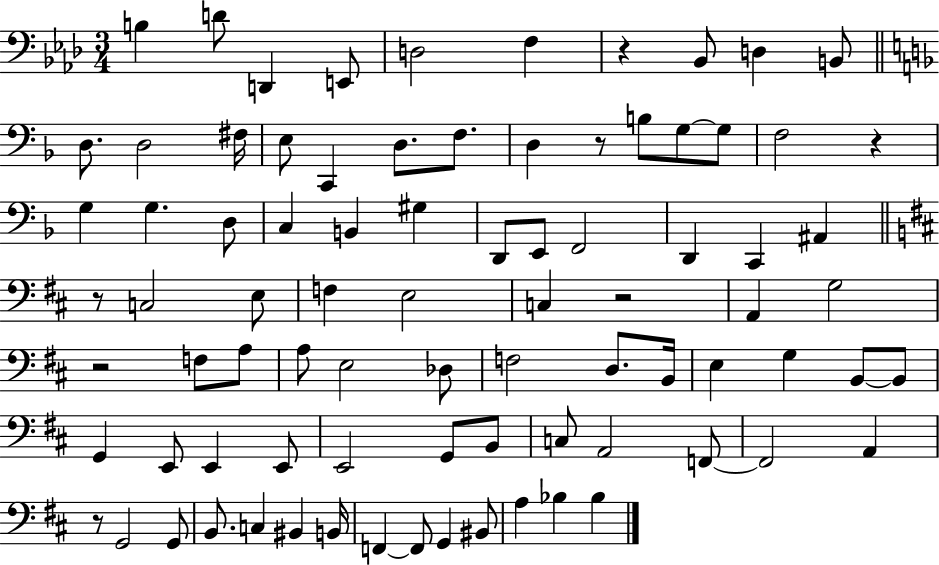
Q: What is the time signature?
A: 3/4